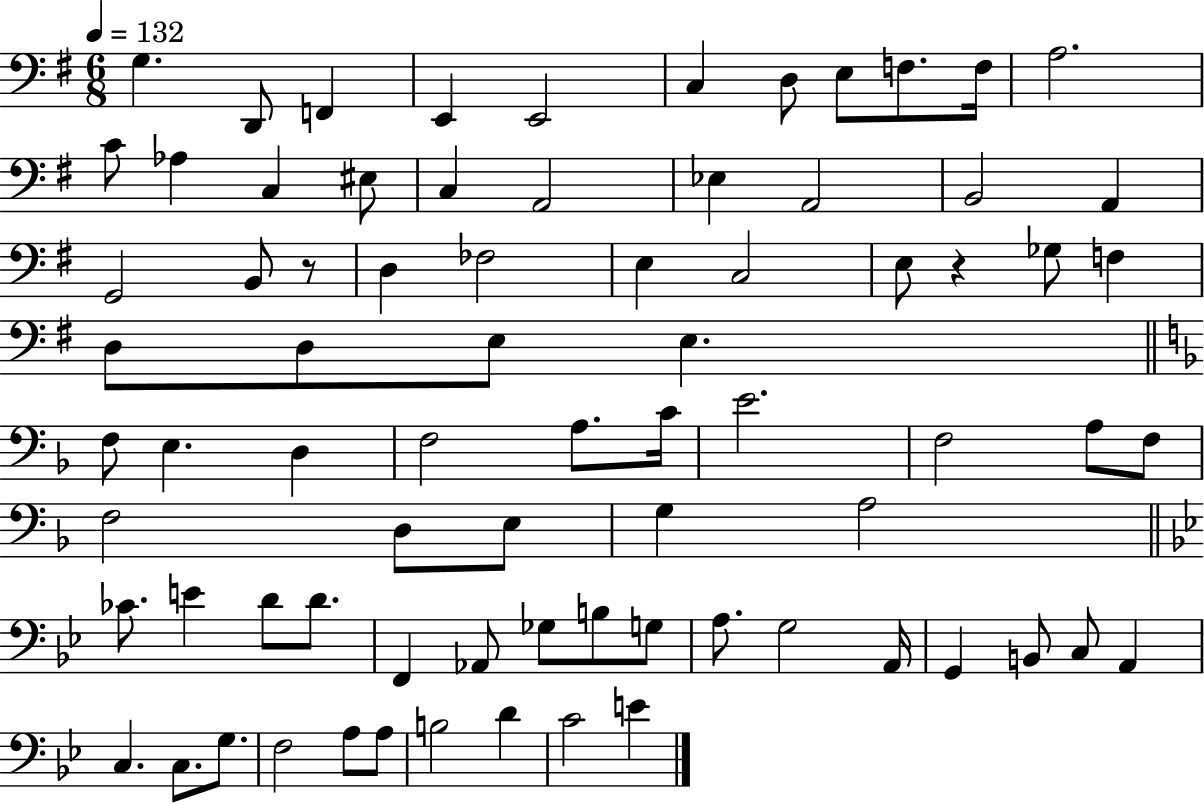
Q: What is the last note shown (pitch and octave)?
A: E4